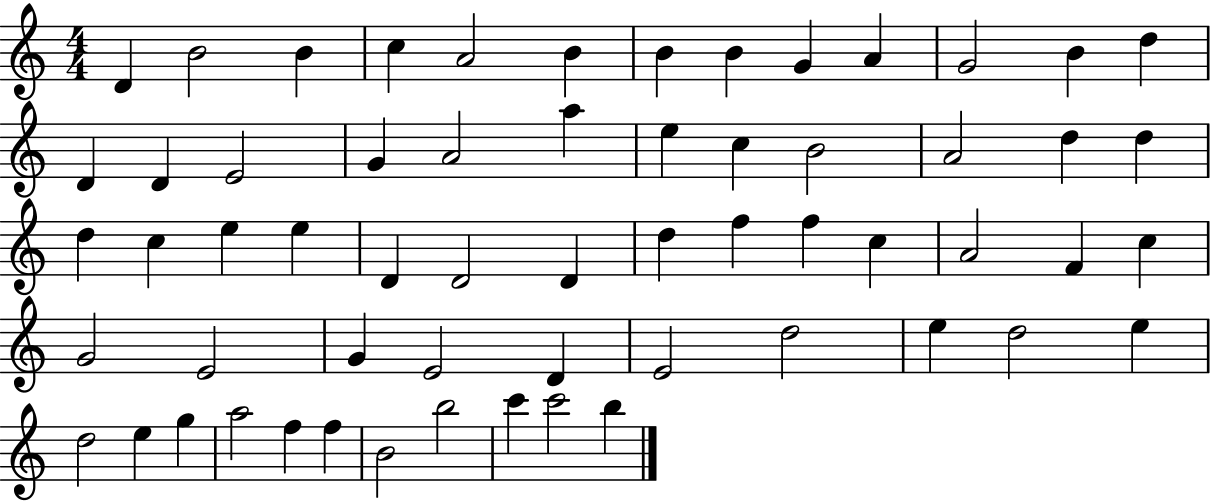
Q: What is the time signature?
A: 4/4